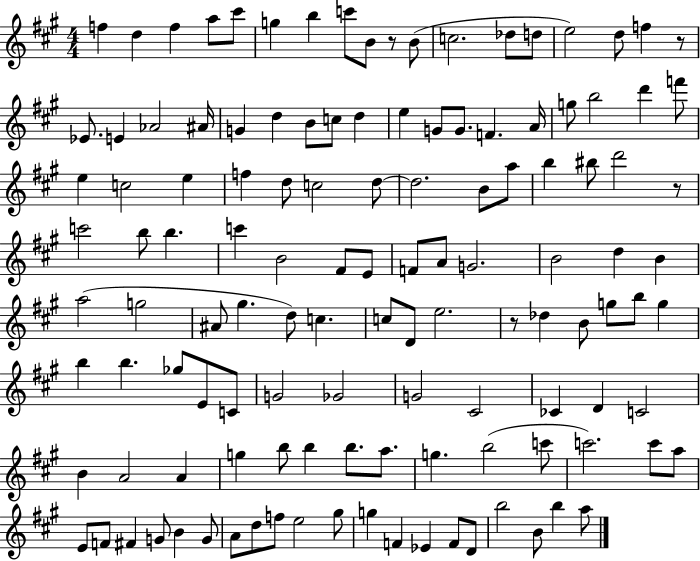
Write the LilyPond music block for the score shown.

{
  \clef treble
  \numericTimeSignature
  \time 4/4
  \key a \major
  f''4 d''4 f''4 a''8 cis'''8 | g''4 b''4 c'''8 b'8 r8 b'8( | c''2. des''8 d''8 | e''2) d''8 f''4 r8 | \break ees'8. e'4 aes'2 ais'16 | g'4 d''4 b'8 c''8 d''4 | e''4 g'8 g'8. f'4. a'16 | g''8 b''2 d'''4 f'''8 | \break e''4 c''2 e''4 | f''4 d''8 c''2 d''8~ | d''2. b'8 a''8 | b''4 bis''8 d'''2 r8 | \break c'''2 b''8 b''4. | c'''4 b'2 fis'8 e'8 | f'8 a'8 g'2. | b'2 d''4 b'4 | \break a''2( g''2 | ais'8 gis''4. d''8) c''4. | c''8 d'8 e''2. | r8 des''4 b'8 g''8 b''8 g''4 | \break b''4 b''4. ges''8 e'8 c'8 | g'2 ges'2 | g'2 cis'2 | ces'4 d'4 c'2 | \break b'4 a'2 a'4 | g''4 b''8 b''4 b''8. a''8. | g''4. b''2( c'''8 | c'''2.) c'''8 a''8 | \break e'8 f'8 fis'4 g'8 b'4 g'8 | a'8 d''8 f''8 e''2 gis''8 | g''4 f'4 ees'4 f'8 d'8 | b''2 b'8 b''4 a''8 | \break \bar "|."
}